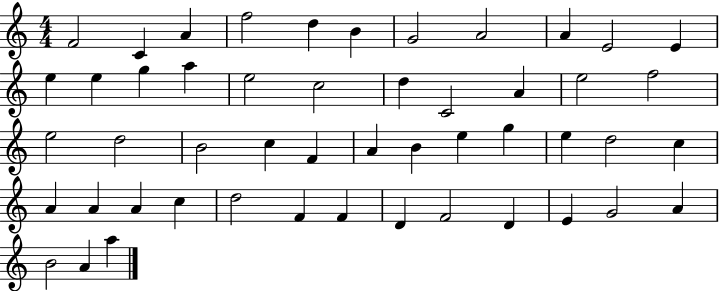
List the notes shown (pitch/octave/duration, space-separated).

F4/h C4/q A4/q F5/h D5/q B4/q G4/h A4/h A4/q E4/h E4/q E5/q E5/q G5/q A5/q E5/h C5/h D5/q C4/h A4/q E5/h F5/h E5/h D5/h B4/h C5/q F4/q A4/q B4/q E5/q G5/q E5/q D5/h C5/q A4/q A4/q A4/q C5/q D5/h F4/q F4/q D4/q F4/h D4/q E4/q G4/h A4/q B4/h A4/q A5/q